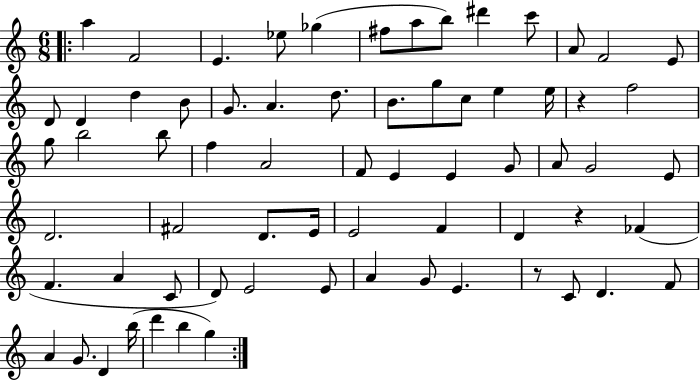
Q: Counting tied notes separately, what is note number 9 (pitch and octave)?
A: D#6